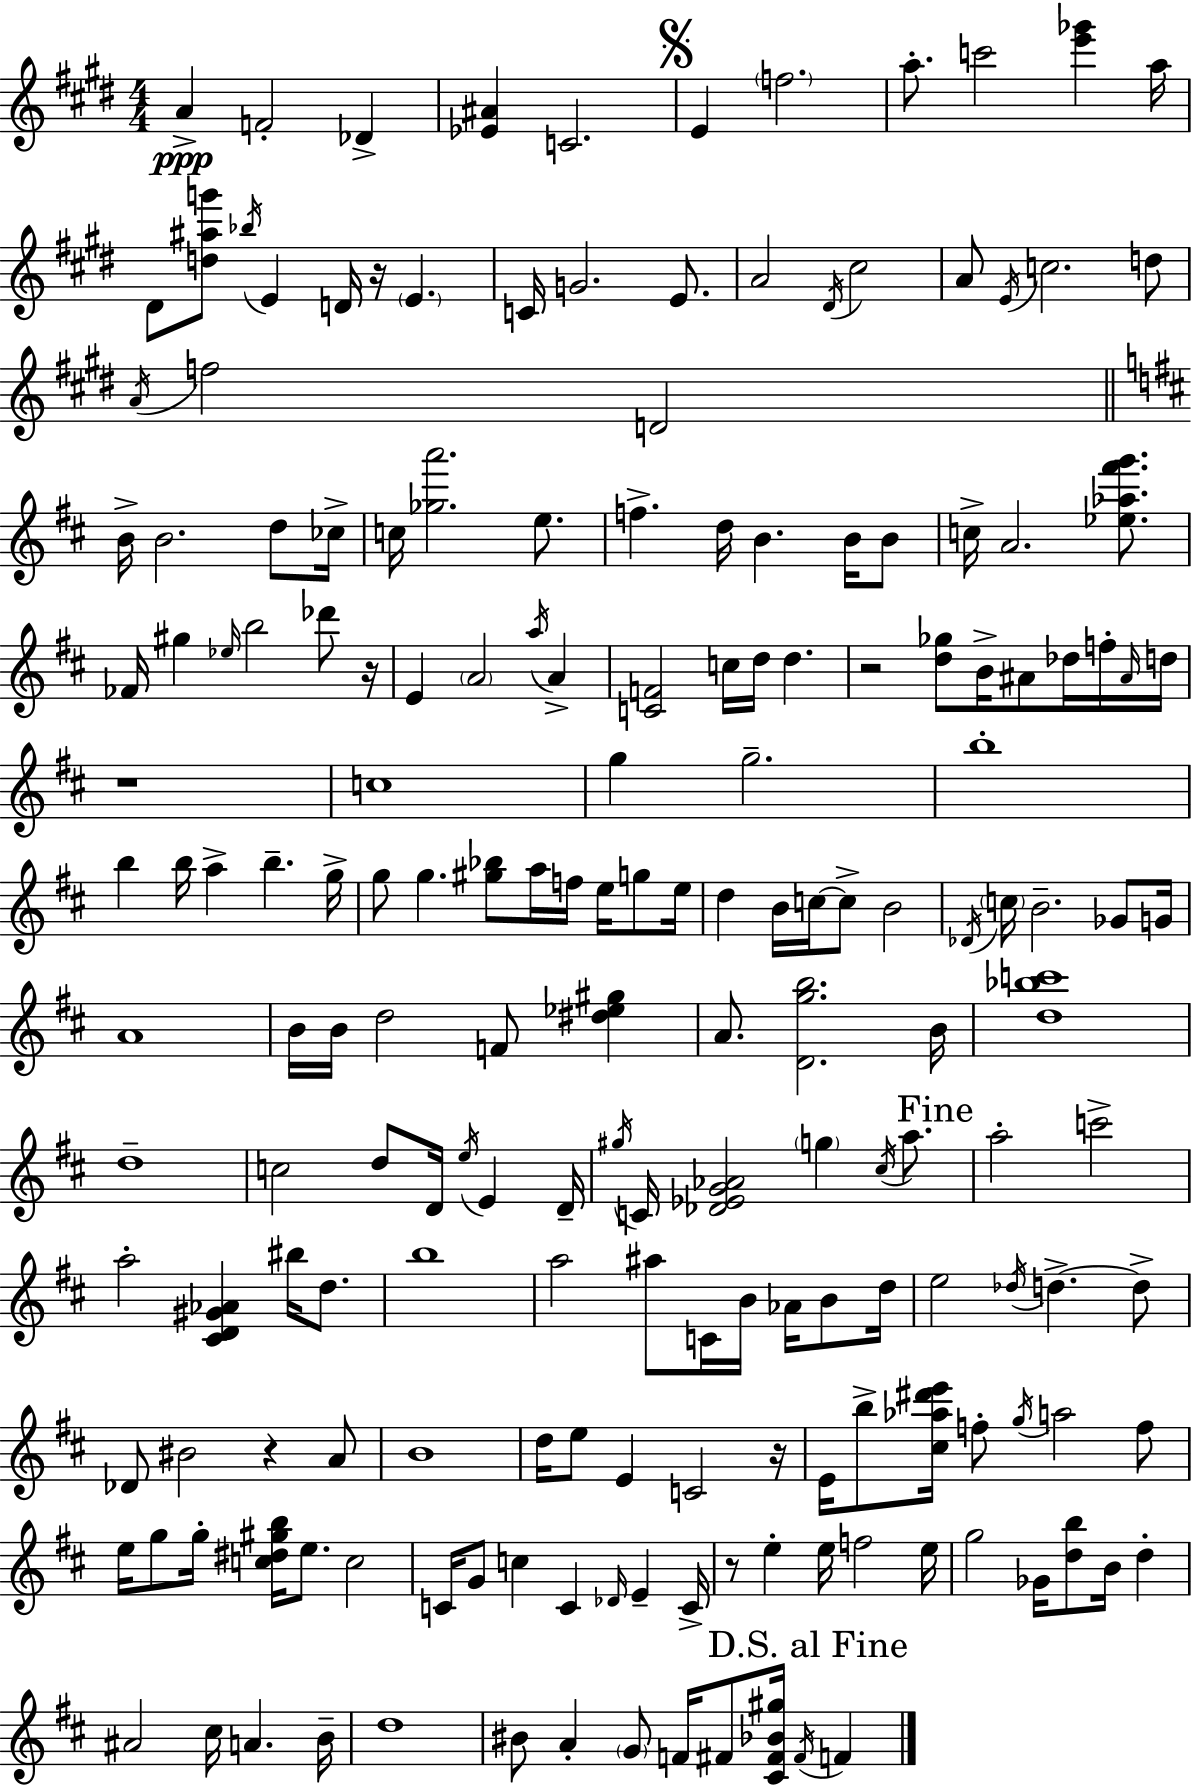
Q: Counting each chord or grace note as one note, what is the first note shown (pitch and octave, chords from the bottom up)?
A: A4